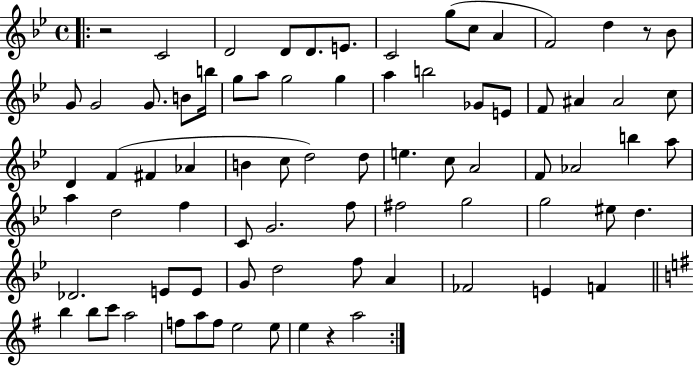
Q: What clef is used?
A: treble